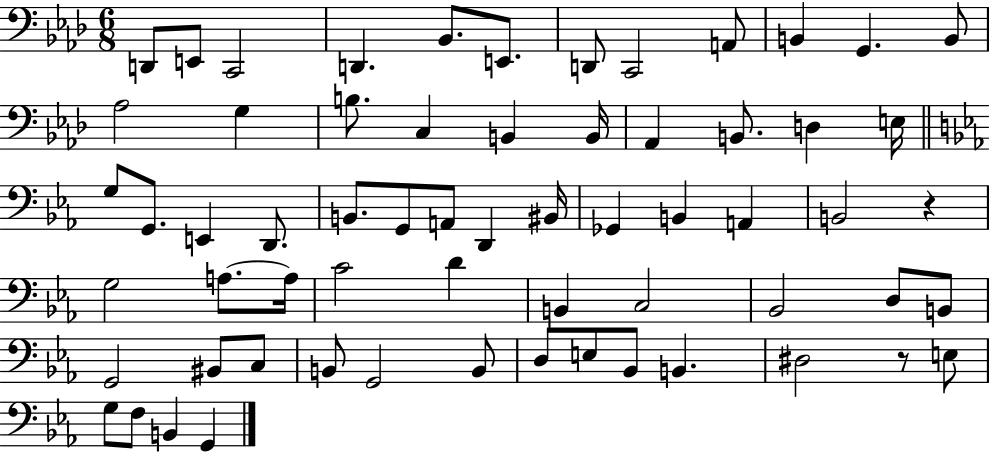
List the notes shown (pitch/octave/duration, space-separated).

D2/e E2/e C2/h D2/q. Bb2/e. E2/e. D2/e C2/h A2/e B2/q G2/q. B2/e Ab3/h G3/q B3/e. C3/q B2/q B2/s Ab2/q B2/e. D3/q E3/s G3/e G2/e. E2/q D2/e. B2/e. G2/e A2/e D2/q B#2/s Gb2/q B2/q A2/q B2/h R/q G3/h A3/e. A3/s C4/h D4/q B2/q C3/h Bb2/h D3/e B2/e G2/h B#2/e C3/e B2/e G2/h B2/e D3/e E3/e Bb2/e B2/q. D#3/h R/e E3/e G3/e F3/e B2/q G2/q